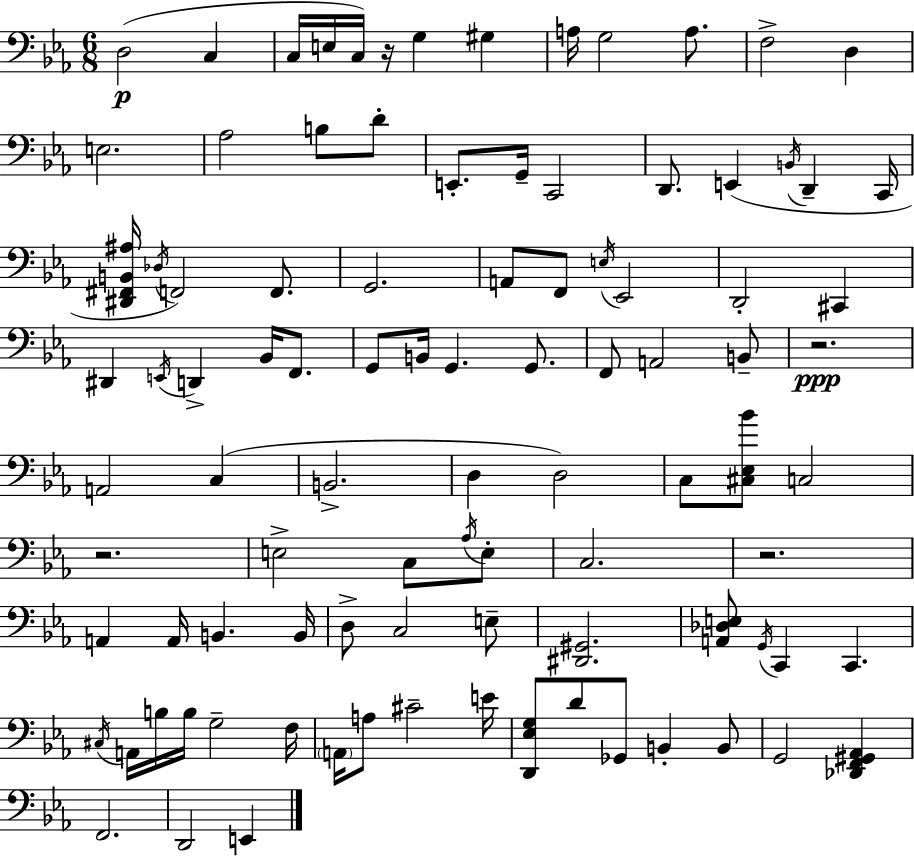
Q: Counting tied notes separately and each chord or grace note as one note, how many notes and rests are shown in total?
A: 96